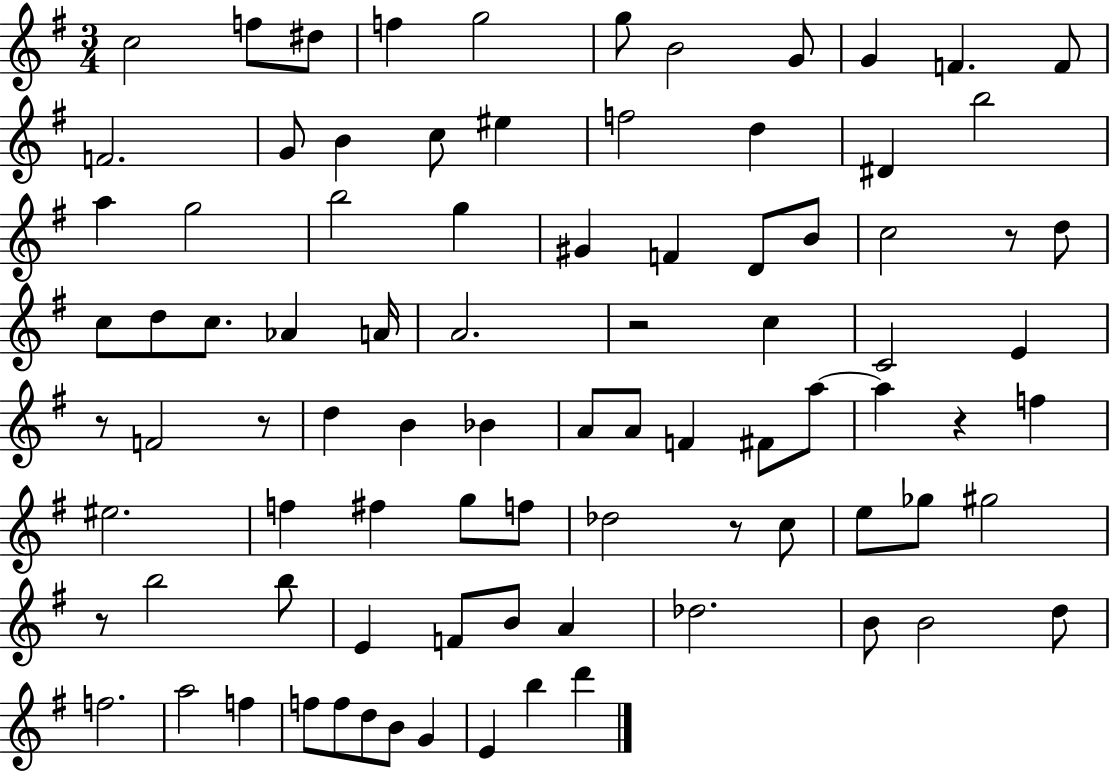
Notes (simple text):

C5/h F5/e D#5/e F5/q G5/h G5/e B4/h G4/e G4/q F4/q. F4/e F4/h. G4/e B4/q C5/e E#5/q F5/h D5/q D#4/q B5/h A5/q G5/h B5/h G5/q G#4/q F4/q D4/e B4/e C5/h R/e D5/e C5/e D5/e C5/e. Ab4/q A4/s A4/h. R/h C5/q C4/h E4/q R/e F4/h R/e D5/q B4/q Bb4/q A4/e A4/e F4/q F#4/e A5/e A5/q R/q F5/q E#5/h. F5/q F#5/q G5/e F5/e Db5/h R/e C5/e E5/e Gb5/e G#5/h R/e B5/h B5/e E4/q F4/e B4/e A4/q Db5/h. B4/e B4/h D5/e F5/h. A5/h F5/q F5/e F5/e D5/e B4/e G4/q E4/q B5/q D6/q